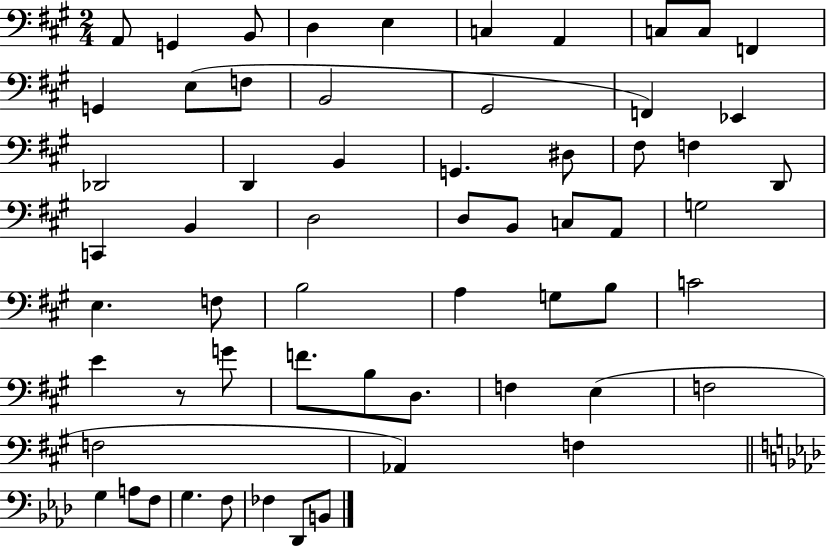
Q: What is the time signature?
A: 2/4